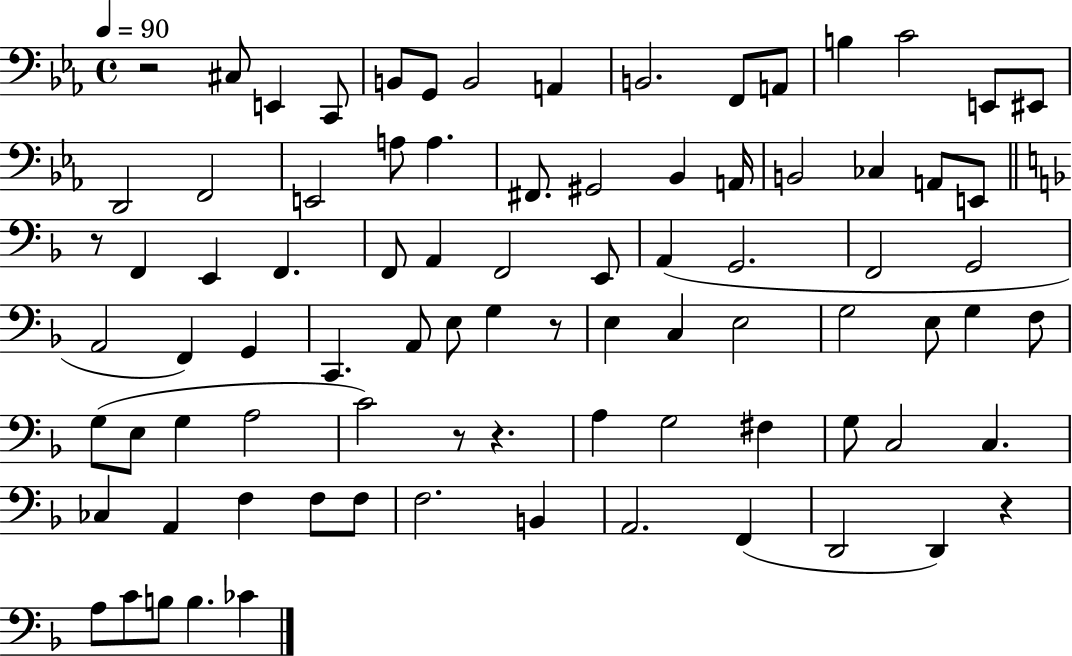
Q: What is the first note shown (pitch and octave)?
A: C#3